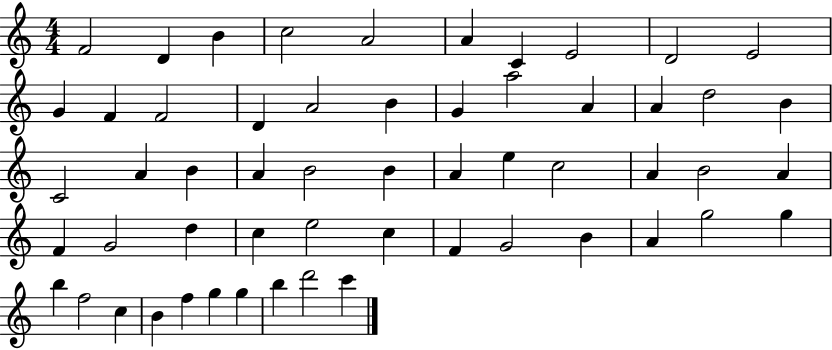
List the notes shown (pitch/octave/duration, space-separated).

F4/h D4/q B4/q C5/h A4/h A4/q C4/q E4/h D4/h E4/h G4/q F4/q F4/h D4/q A4/h B4/q G4/q A5/h A4/q A4/q D5/h B4/q C4/h A4/q B4/q A4/q B4/h B4/q A4/q E5/q C5/h A4/q B4/h A4/q F4/q G4/h D5/q C5/q E5/h C5/q F4/q G4/h B4/q A4/q G5/h G5/q B5/q F5/h C5/q B4/q F5/q G5/q G5/q B5/q D6/h C6/q